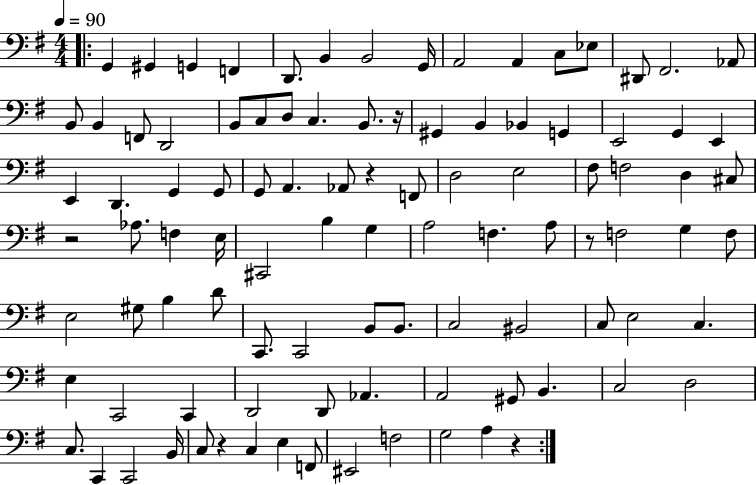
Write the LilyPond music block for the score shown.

{
  \clef bass
  \numericTimeSignature
  \time 4/4
  \key g \major
  \tempo 4 = 90
  \repeat volta 2 { \bar ".|:" g,4 gis,4 g,4 f,4 | d,8. b,4 b,2 g,16 | a,2 a,4 c8 ees8 | dis,8 fis,2. aes,8 | \break b,8 b,4 f,8 d,2 | b,8 c8 d8 c4. b,8. r16 | gis,4 b,4 bes,4 g,4 | e,2 g,4 e,4 | \break e,4 d,4. g,4 g,8 | g,8 a,4. aes,8 r4 f,8 | d2 e2 | fis8 f2 d4 cis8 | \break r2 aes8. f4 e16 | cis,2 b4 g4 | a2 f4. a8 | r8 f2 g4 f8 | \break e2 gis8 b4 d'8 | c,8. c,2 b,8 b,8. | c2 bis,2 | c8 e2 c4. | \break e4 c,2 c,4 | d,2 d,8 aes,4. | a,2 gis,8 b,4. | c2 d2 | \break c8. c,4 c,2 b,16 | c8 r4 c4 e4 f,8 | eis,2 f2 | g2 a4 r4 | \break }
}